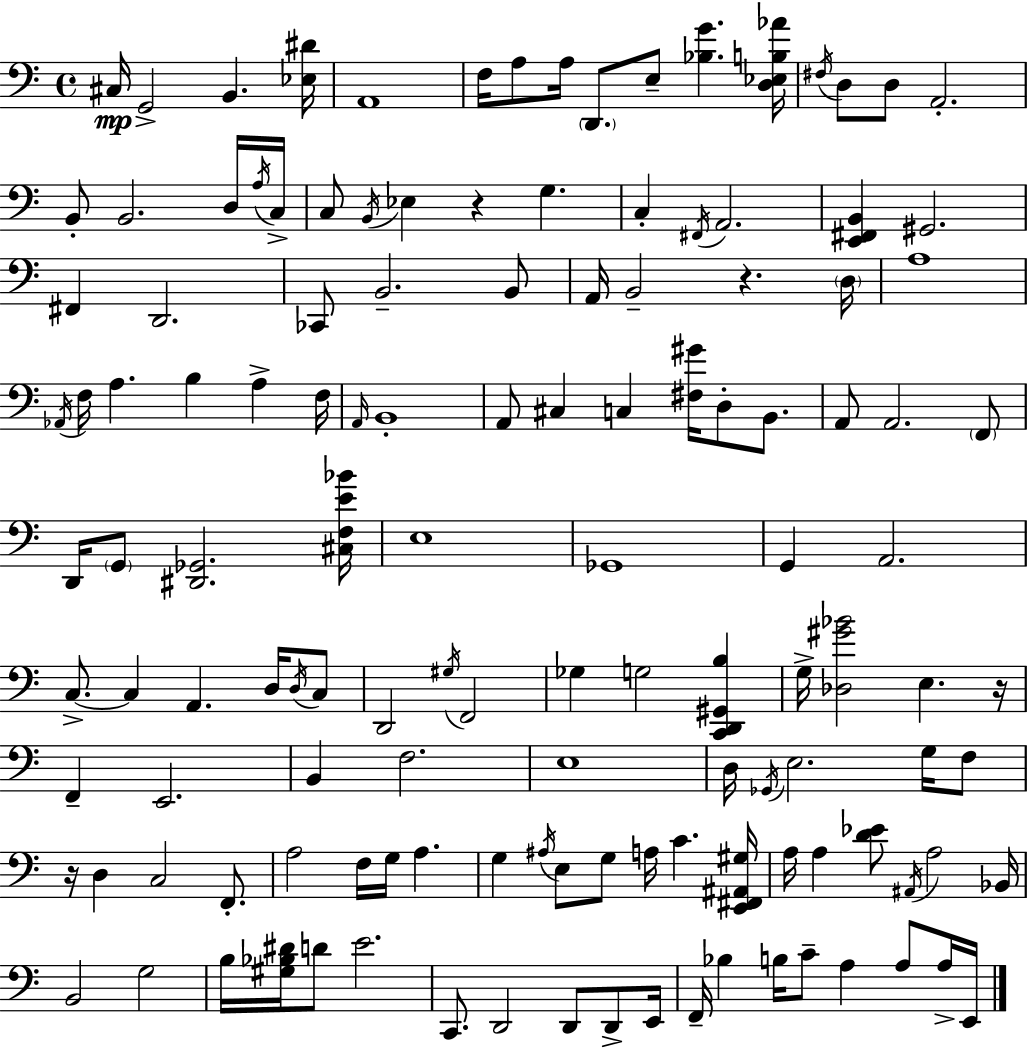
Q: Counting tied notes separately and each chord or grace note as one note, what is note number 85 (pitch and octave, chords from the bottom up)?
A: D3